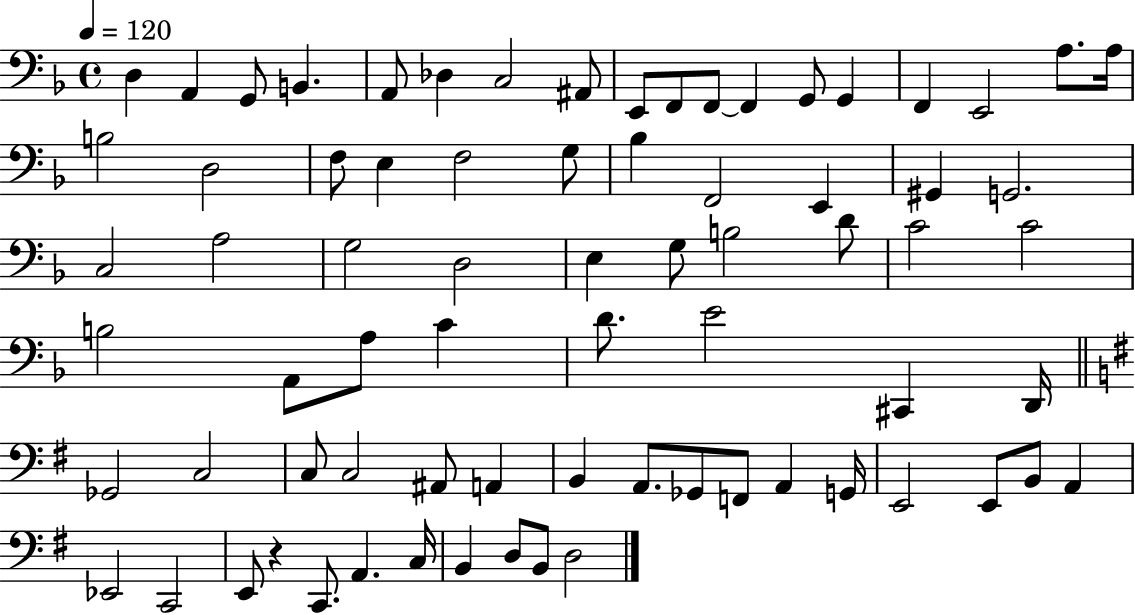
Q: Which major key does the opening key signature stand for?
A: F major